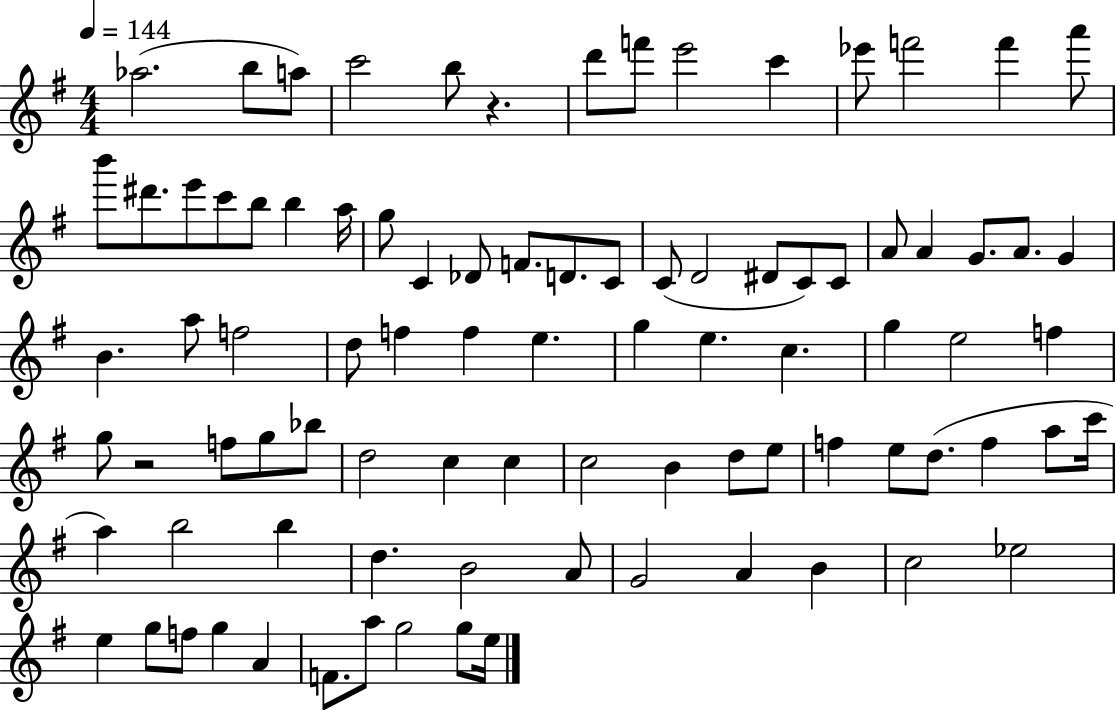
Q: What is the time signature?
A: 4/4